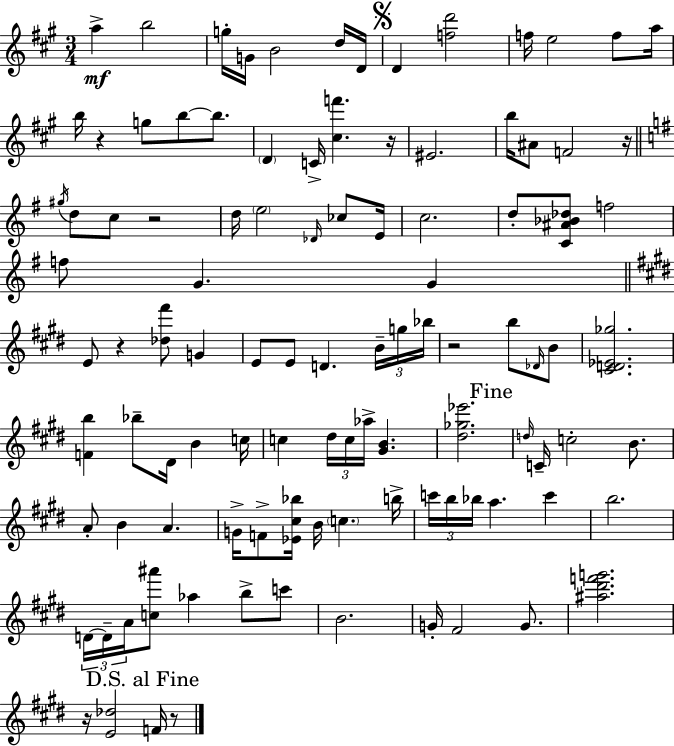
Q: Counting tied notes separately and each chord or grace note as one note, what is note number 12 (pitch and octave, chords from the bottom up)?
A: F5